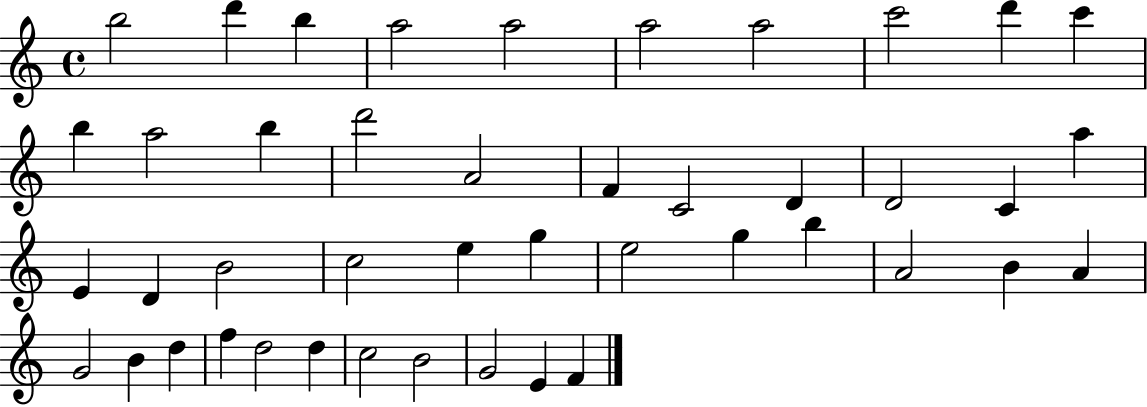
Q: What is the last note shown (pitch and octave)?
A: F4